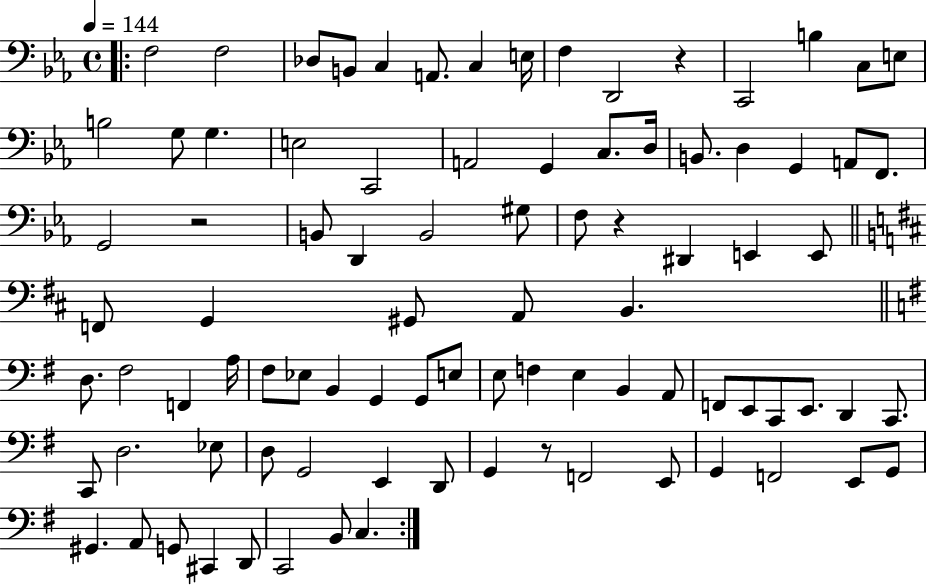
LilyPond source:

{
  \clef bass
  \time 4/4
  \defaultTimeSignature
  \key ees \major
  \tempo 4 = 144
  \repeat volta 2 { \bar ".|:" f2 f2 | des8 b,8 c4 a,8. c4 e16 | f4 d,2 r4 | c,2 b4 c8 e8 | \break b2 g8 g4. | e2 c,2 | a,2 g,4 c8. d16 | b,8. d4 g,4 a,8 f,8. | \break g,2 r2 | b,8 d,4 b,2 gis8 | f8 r4 dis,4 e,4 e,8 | \bar "||" \break \key d \major f,8 g,4 gis,8 a,8 b,4. | \bar "||" \break \key e \minor d8. fis2 f,4 a16 | fis8 ees8 b,4 g,4 g,8 e8 | e8 f4 e4 b,4 a,8 | f,8 e,8 c,8 e,8. d,4 c,8. | \break c,8 d2. ees8 | d8 g,2 e,4 d,8 | g,4 r8 f,2 e,8 | g,4 f,2 e,8 g,8 | \break gis,4. a,8 g,8 cis,4 d,8 | c,2 b,8 c4. | }
}